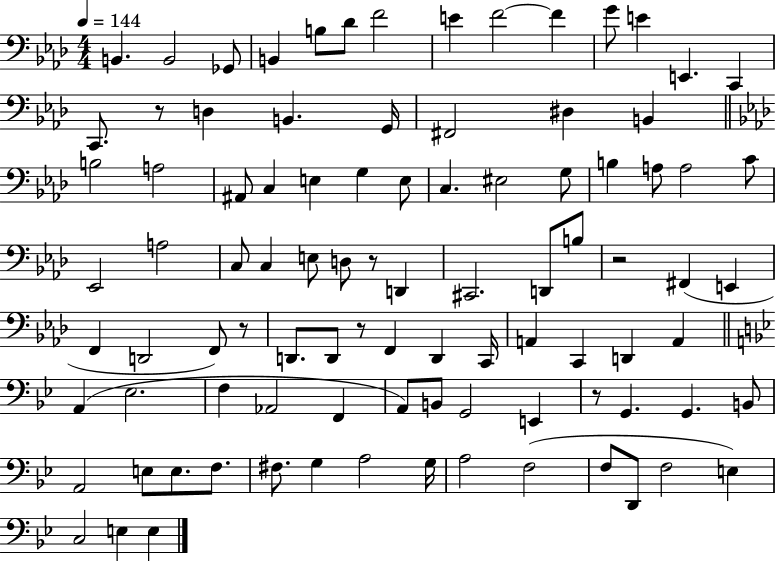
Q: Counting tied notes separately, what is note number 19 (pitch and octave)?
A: F#2